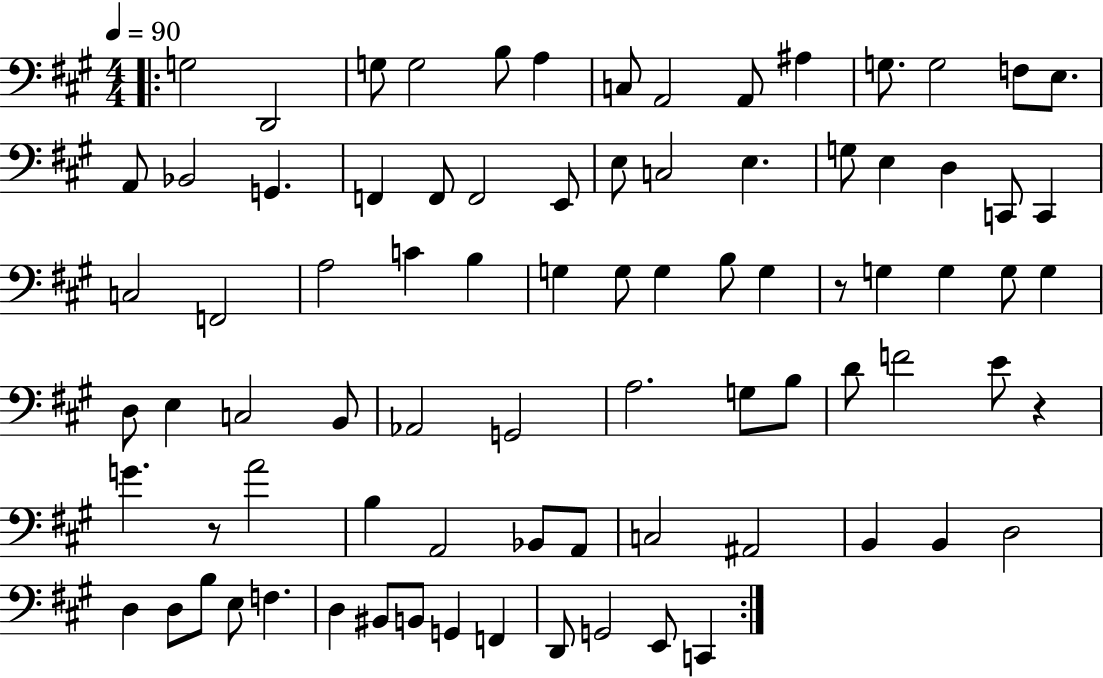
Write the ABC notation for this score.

X:1
T:
M:4/4
L:1/8
Q:1/4=90
K:A clef=bass
|: =G,4 D,,4 | =G, =G,4 B, A,2 | =C, A,,4 A,, ^A,2 | =G,3/2 =G,4 =F, E,3/2 |
A,, _B,,4 =G,,3 | =F,,2 =F,, =F,,4 E,, | E, =C,4 E,3 | =G, E,2 D,2 =C,, =C,,2 |
=C,4 =F,,4 | A,4 =C2 B,2 | =G,2 =G, =G,2 B, =G,2 | z =G,2 =G,2 =G, =G,2 |
D, E,2 =C,4 B,, | _A,,4 =G,,4 | A,6 =G, B, | D =F4 E z2 |
=G3 z A4 | B,2 A,,4 _B,, A,, | =C,4 ^A,,4 | B,,2 B,,2 D,4 |
D,2 D, B, E, =F,3 | D,2 ^B,, =B,, =G,,2 =F,,2 | D,, =G,,4 E,, =C,,2 :|